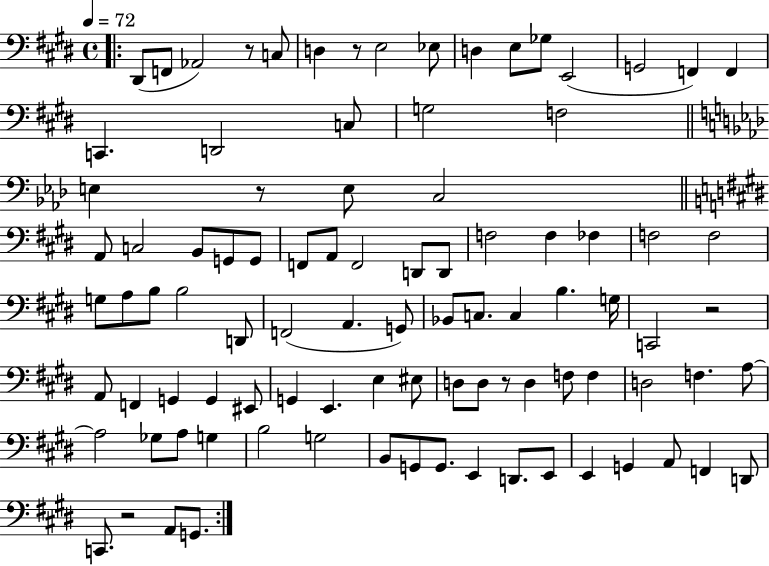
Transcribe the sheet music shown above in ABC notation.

X:1
T:
M:C
L:1/8
Q:1/4=72
K:E clef=bass
|: (D,, =F,, _A,,4) z =C, | =D,2 z E,4 _E, | =D,2 E, _G, (E,,4 | =G,,4 =F,,2) =F,,2 |
=C,,3 =D,,4 =C, | =G,4 =F,4 ||
K:Ab clef=bass
=E,2 z =E, C,4 ||
K:E clef=bass
A,, =C,4 B,, =G,, =G,, | =F,, A,, =F,,4 =D,, =D,, | =F,4 =F,2 _F,2 | =F,4 =F,4 |
=G, A, B, B,4 =D,, | (=F,,4 A,,3 =G,,) | _B,, =C,3/2 =C,2 =B,3 =G,/2 | =C,,4 z4 |
A,, =F,,2 =G,,2 =G,,2 ^E,, | =G,,2 E,,3 E,2 ^E, | =D, =D, z =D,2 =F, =F,2 | =D,4 =F,3 A,- |
A,4 _G, A, =G,2 | B,4 =G,4 | B,, =G,, =G,,3/2 E,,2 =D,,3/2 E,, | E,,2 =G,,2 A,, =F,,2 =D,, |
=C,,3/2 z4 A,, =G,,3/2 :|